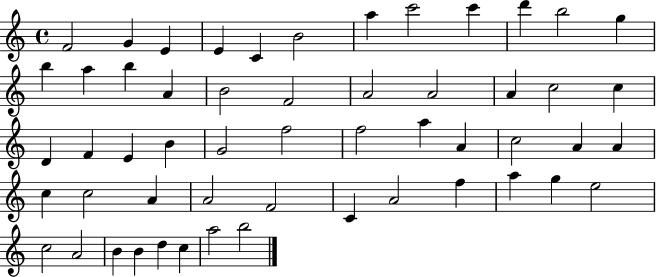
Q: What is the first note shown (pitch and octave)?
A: F4